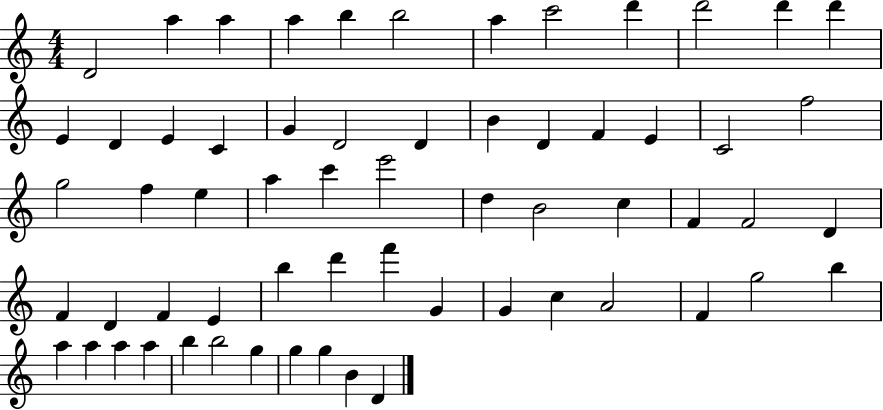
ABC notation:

X:1
T:
M:4/4
L:1/8
K:C
D4 a2 a2 | a2 b2 b4 | a2 c'4 d'2 | d'4 d'2 d'2 |
E2 D2 E2 C2 | G2 D4 D2 | B2 D2 F2 E2 | C4 f4 |
g4 f2 e2 | a2 c'2 e'4 | d2 B4 c2 | F2 F4 D2 |
F2 D2 F2 E2 | b2 d'2 f'2 G2 | G2 c2 A4 | F2 g4 b2 |
a2 a2 a2 a2 | b2 b4 g2 | g2 g2 B2 D2 |]